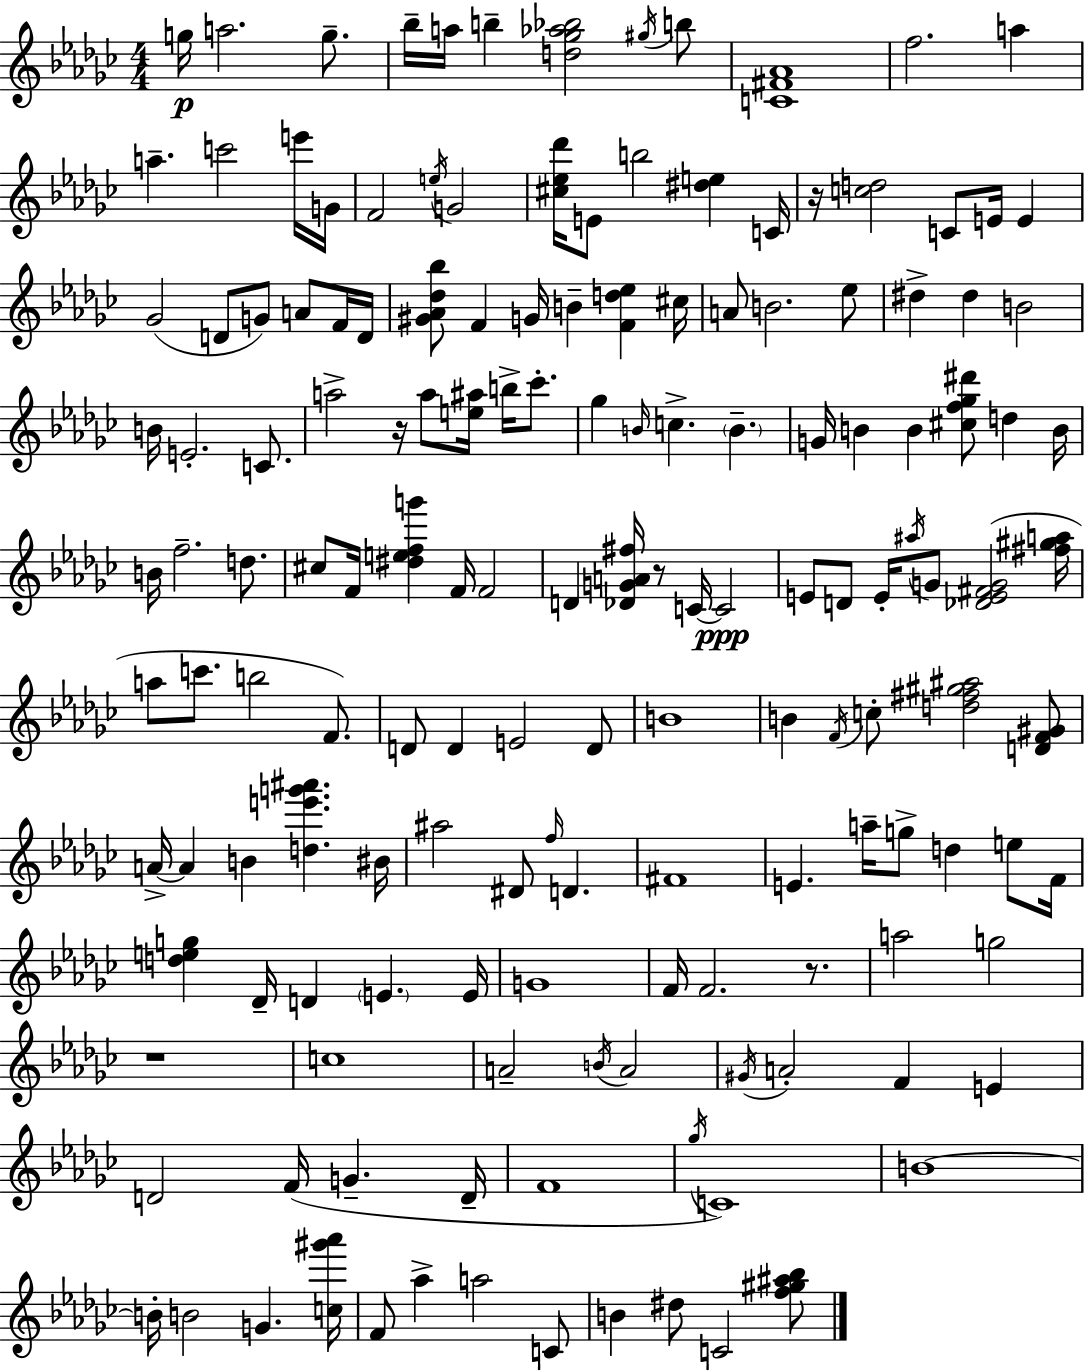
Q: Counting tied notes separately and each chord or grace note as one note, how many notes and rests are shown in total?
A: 156